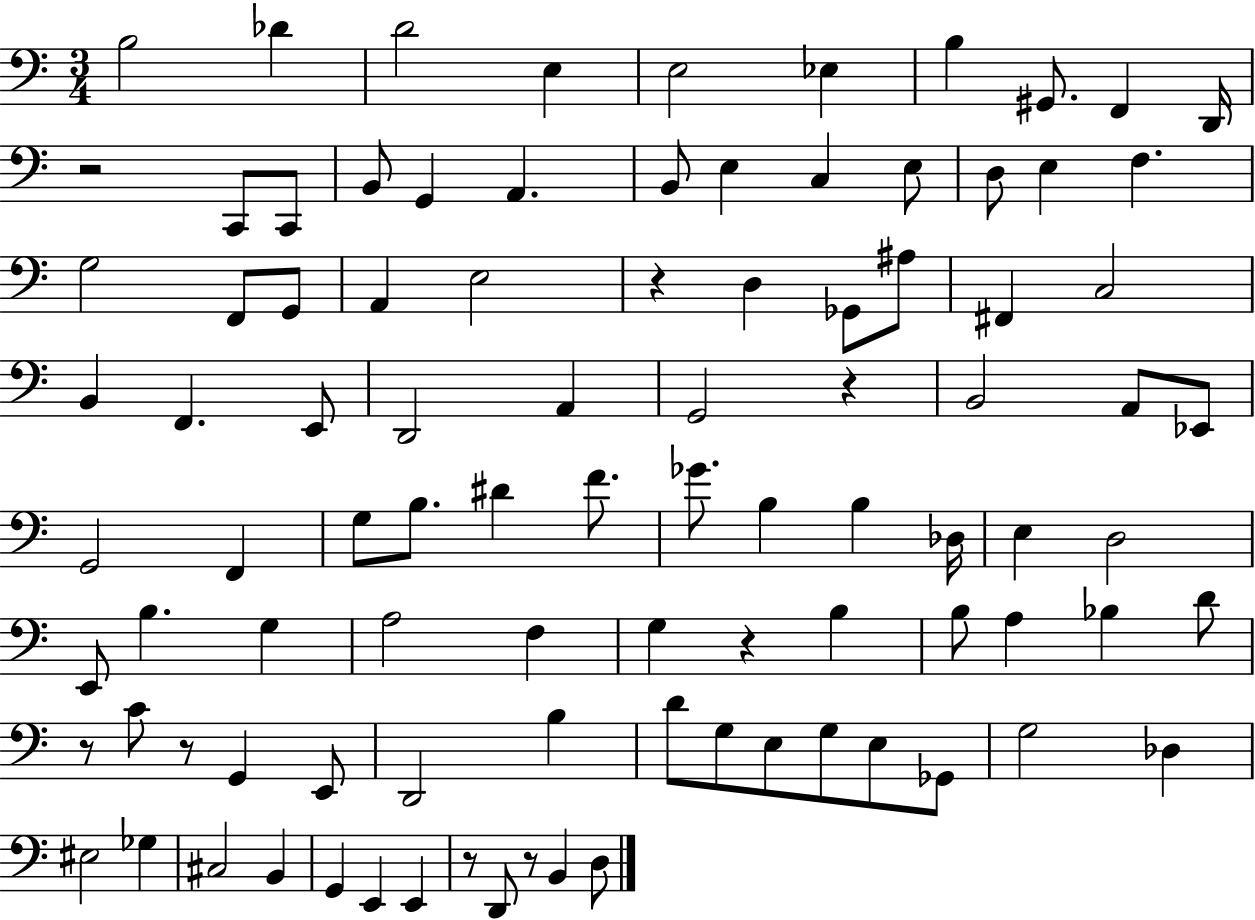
X:1
T:
M:3/4
L:1/8
K:C clef=bass
B,4 _D2 | D4 E,2 | E,4 _E,2 | B,2 ^G,,3/2 F,,2 D,,/2 |
z4 C,, C,, | B,, G,,2 A,,3 | B,, E,2 C,2 E, | D, E,2 F,3 |
G,4 F,, G,, | A,,2 E,4 | z2 D,2 _G,, ^A, | ^F,,2 C,4 |
B,,2 F,,3 E,, | D,,4 A,,2 | G,,4 z2 | B,,4 A,, _E,, |
G,,4 F,,2 | G, B,3/2 ^D2 F3/2 | _G3/2 B,2 B,2 _D,/2 | E,2 D,4 |
E,, B,3 G,2 | A,4 F,2 | G,2 z2 B,2 | B, A,2 _B,2 D |
z C z G,,2 E,, | D,,4 B,2 | D G, E, G, E, _G,, | G,4 _D,2 |
^E,4 _G,2 | ^C,4 B,,2 | G,,2 E,,2 E,,2 | z D,, z B,,2 D, |]